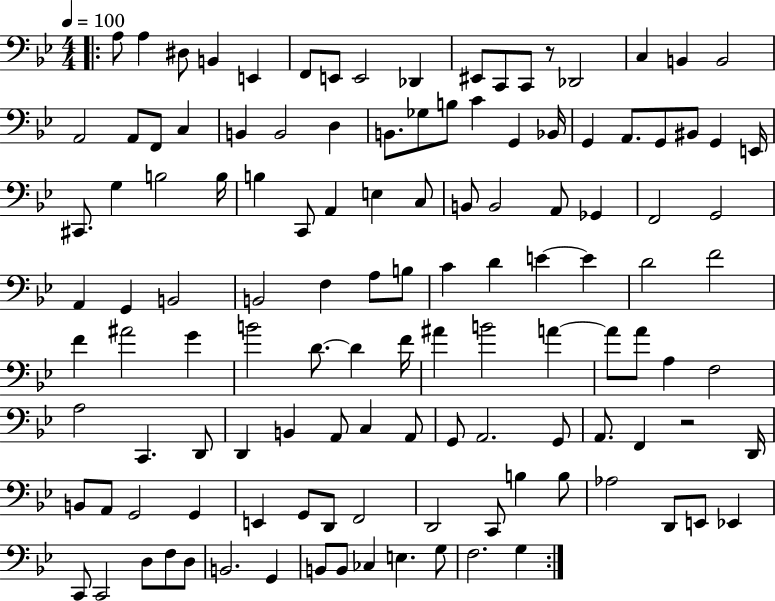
{
  \clef bass
  \numericTimeSignature
  \time 4/4
  \key bes \major
  \tempo 4 = 100
  \repeat volta 2 { \bar ".|:" a8 a4 dis8 b,4 e,4 | f,8 e,8 e,2 des,4 | eis,8 c,8 c,8 r8 des,2 | c4 b,4 b,2 | \break a,2 a,8 f,8 c4 | b,4 b,2 d4 | b,8. ges8 b8 c'4 g,4 bes,16 | g,4 a,8. g,8 bis,8 g,4 e,16 | \break cis,8. g4 b2 b16 | b4 c,8 a,4 e4 c8 | b,8 b,2 a,8 ges,4 | f,2 g,2 | \break a,4 g,4 b,2 | b,2 f4 a8 b8 | c'4 d'4 e'4~ e'4 | d'2 f'2 | \break f'4 ais'2 g'4 | b'2 d'8.~ d'4 f'16 | ais'4 b'2 a'4~ | a'8 a'8 a4 f2 | \break a2 c,4. d,8 | d,4 b,4 a,8 c4 a,8 | g,8 a,2. g,8 | a,8. f,4 r2 d,16 | \break b,8 a,8 g,2 g,4 | e,4 g,8 d,8 f,2 | d,2 c,8 b4 b8 | aes2 d,8 e,8 ees,4 | \break c,8 c,2 d8 f8 d8 | b,2. g,4 | b,8 b,8 ces4 e4. g8 | f2. g4 | \break }
}